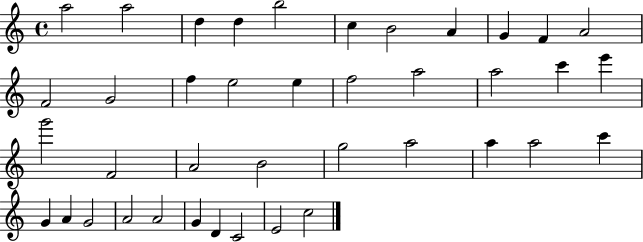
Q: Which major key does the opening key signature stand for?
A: C major